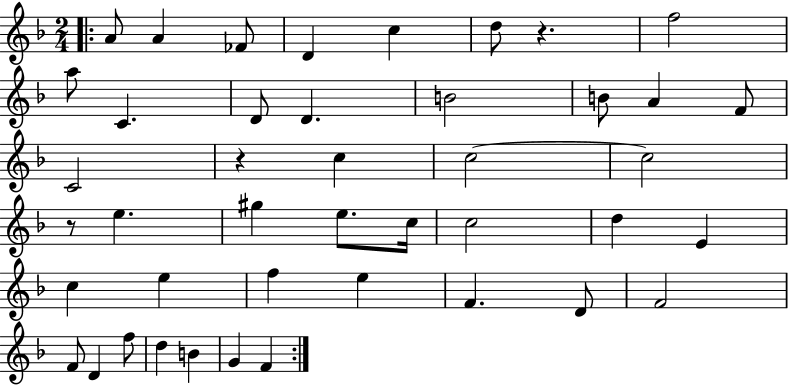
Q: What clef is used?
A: treble